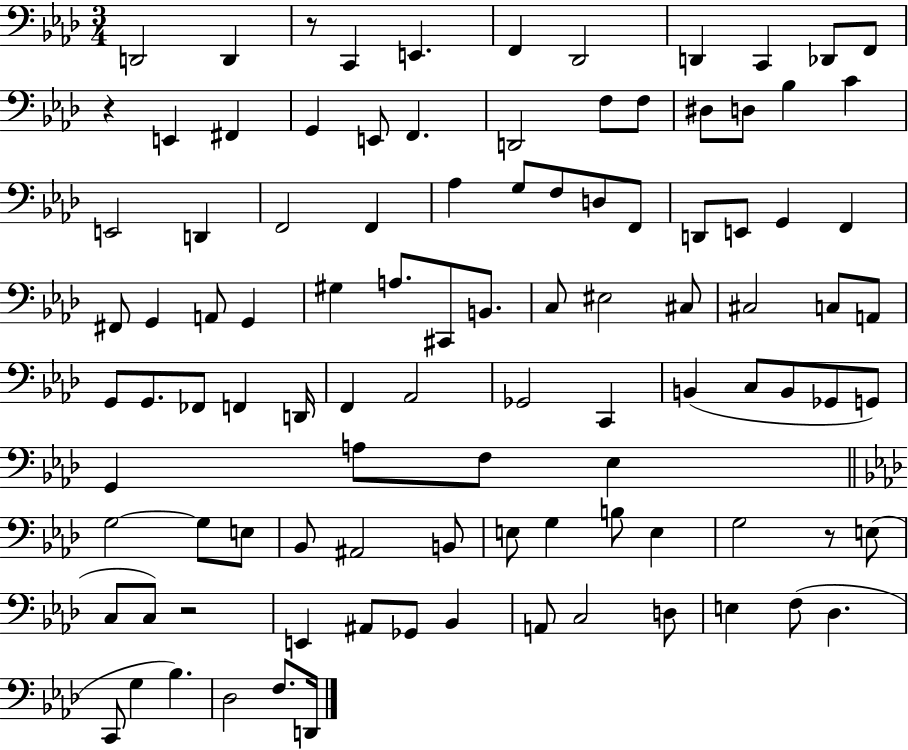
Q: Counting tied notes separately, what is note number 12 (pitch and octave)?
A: F#2